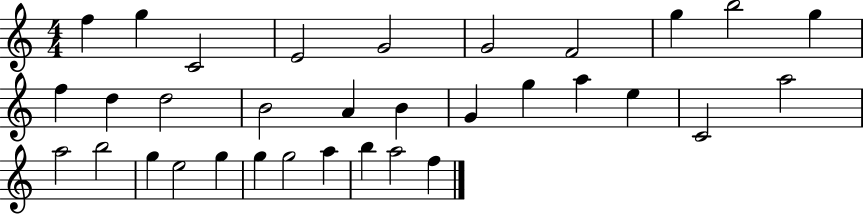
F5/q G5/q C4/h E4/h G4/h G4/h F4/h G5/q B5/h G5/q F5/q D5/q D5/h B4/h A4/q B4/q G4/q G5/q A5/q E5/q C4/h A5/h A5/h B5/h G5/q E5/h G5/q G5/q G5/h A5/q B5/q A5/h F5/q